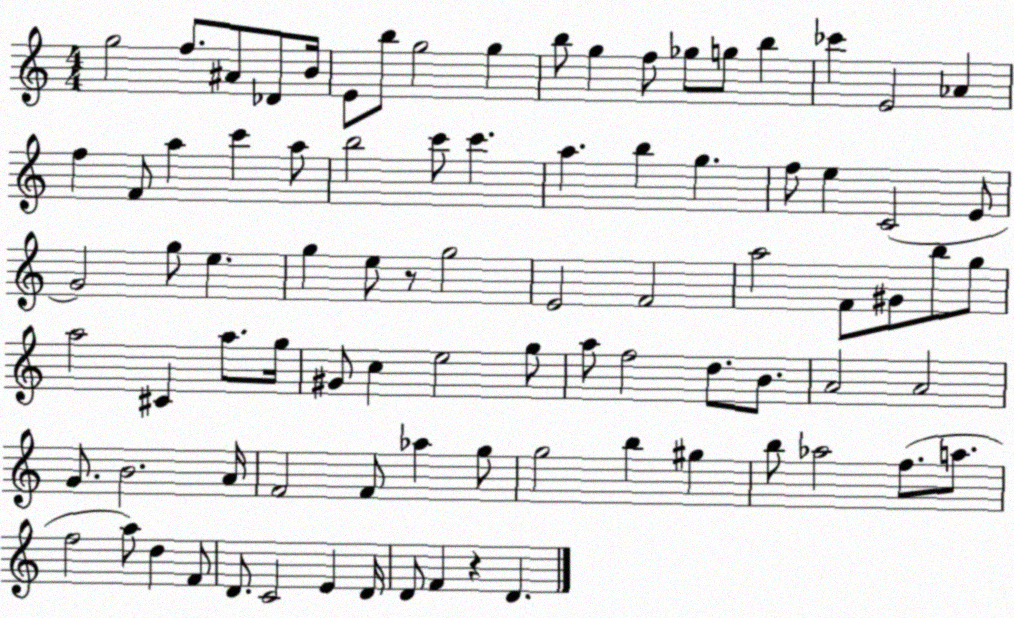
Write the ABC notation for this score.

X:1
T:
M:4/4
L:1/8
K:C
g4 f3/2 ^A _D B/2 | E b g4 g2 | b g2 f _g =g b2 | _c'2 E4 _A2 |
f2 F a2 c'2 a | b4 c' c'3 | a3 b2 g3 | f e2 (C4 E |
G4) g e3 | g2 e z g4 | E4 F4 | a4 F ^G b =g |
a4 ^C2 a3/2 g/2 | ^G c2 e4 =g | a f4 d3/2 B3/2 | A4 A4 |
G3/2 B6 A/2 | F4 F _a2 g | g4 b2 ^g2 | b _a4 (f3/2 =a3/2 |
f4 a) d2 F | D3/2 C4 E2 D/2 | D F2 z2 D3 |]